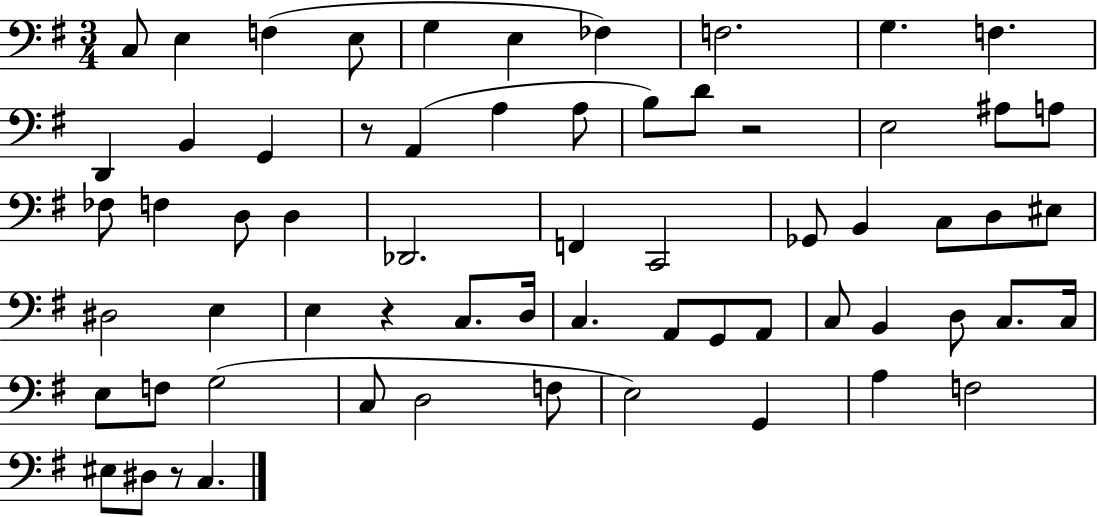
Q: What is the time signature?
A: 3/4